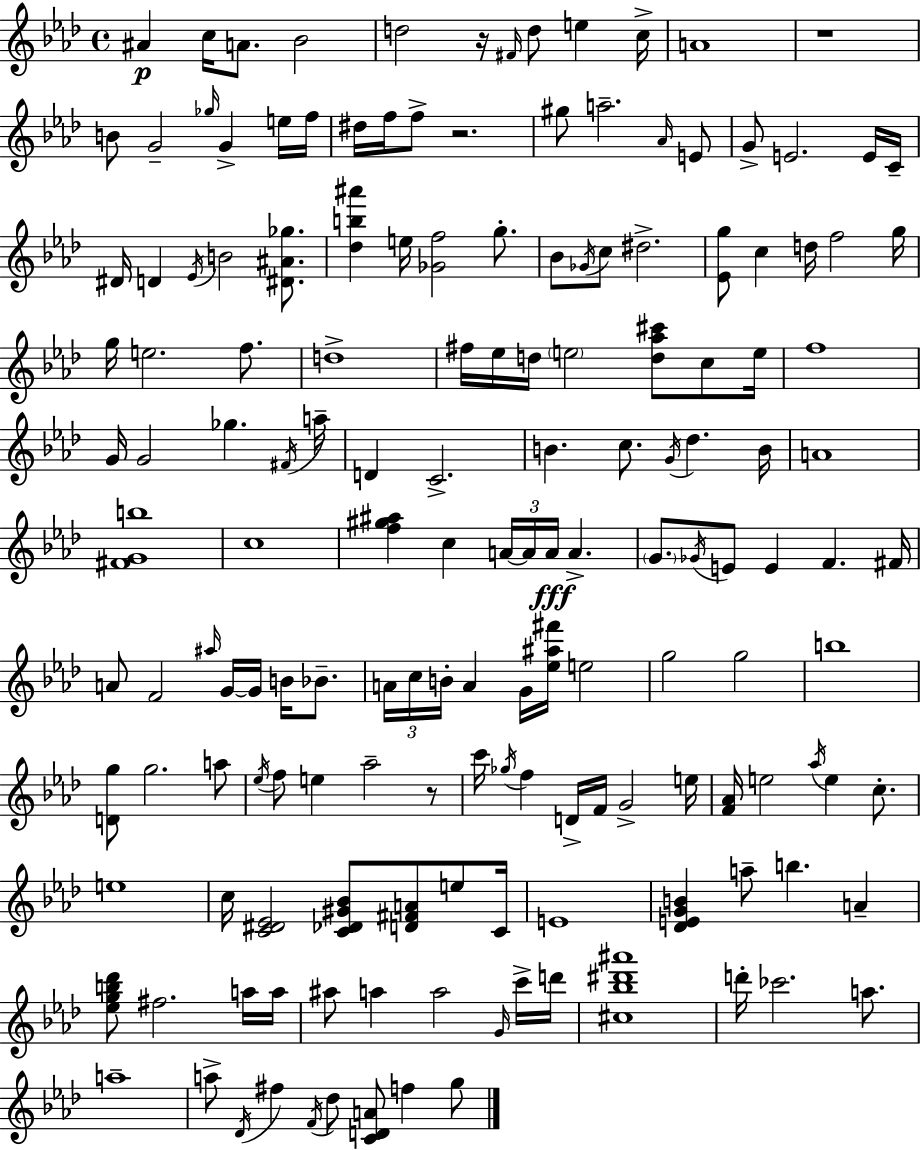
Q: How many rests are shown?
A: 4